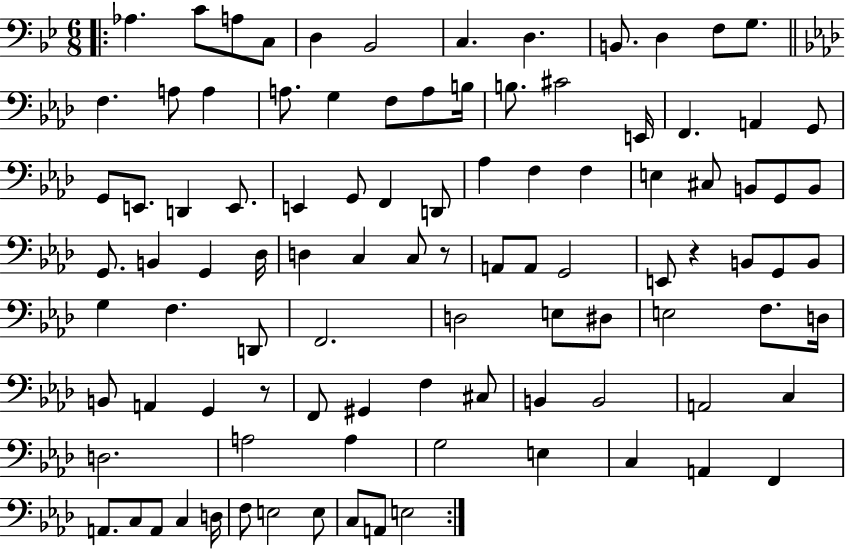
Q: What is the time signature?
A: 6/8